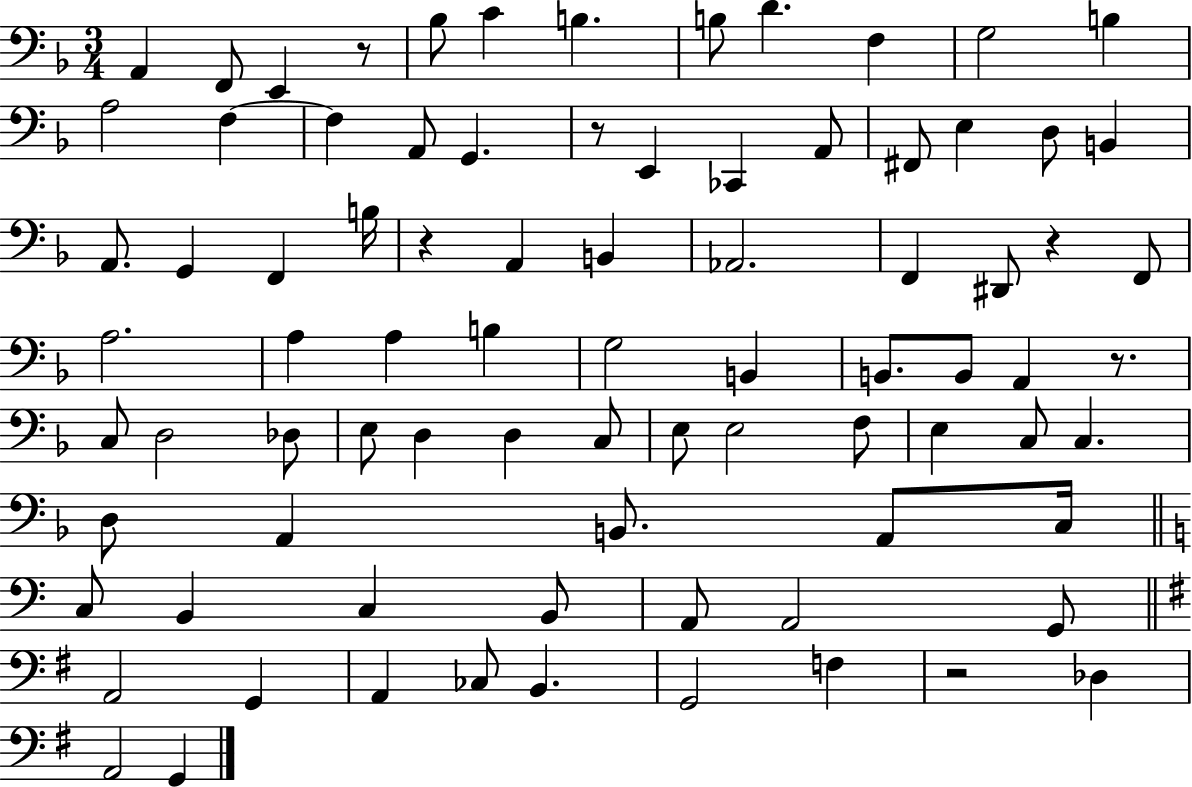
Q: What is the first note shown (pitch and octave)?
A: A2